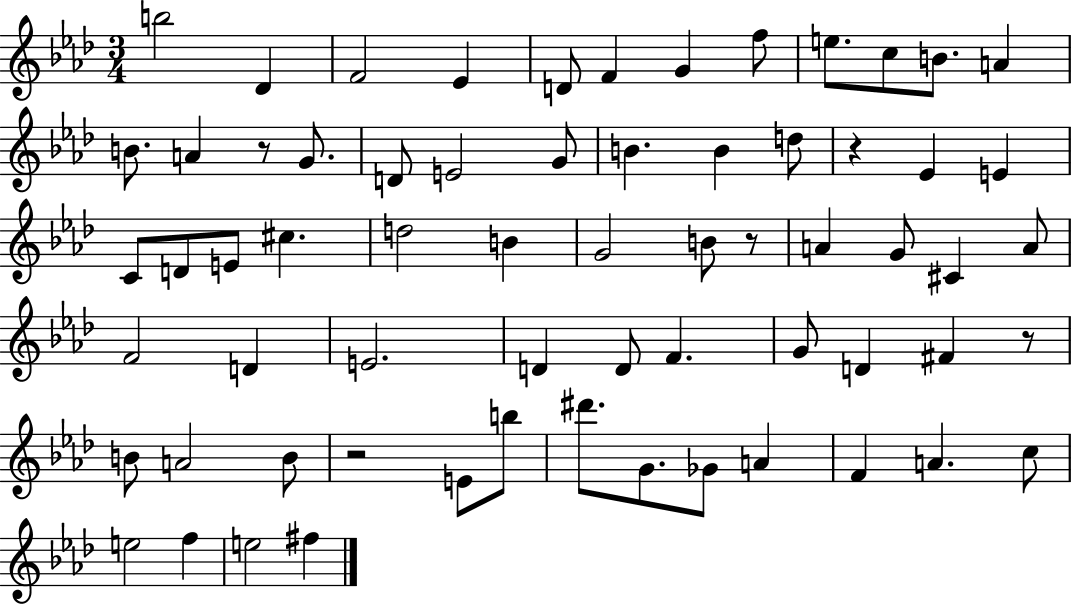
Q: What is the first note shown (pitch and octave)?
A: B5